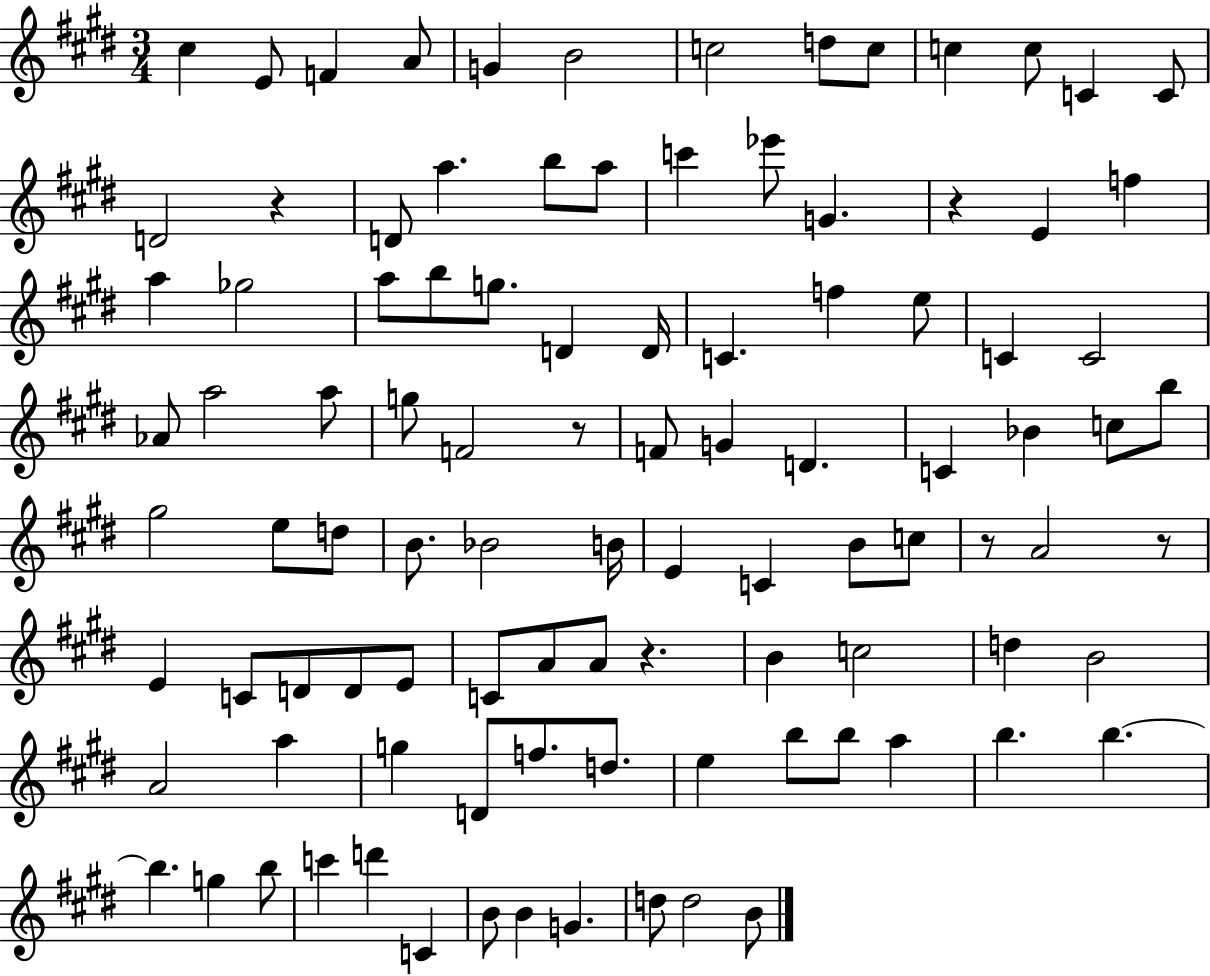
{
  \clef treble
  \numericTimeSignature
  \time 3/4
  \key e \major
  cis''4 e'8 f'4 a'8 | g'4 b'2 | c''2 d''8 c''8 | c''4 c''8 c'4 c'8 | \break d'2 r4 | d'8 a''4. b''8 a''8 | c'''4 ees'''8 g'4. | r4 e'4 f''4 | \break a''4 ges''2 | a''8 b''8 g''8. d'4 d'16 | c'4. f''4 e''8 | c'4 c'2 | \break aes'8 a''2 a''8 | g''8 f'2 r8 | f'8 g'4 d'4. | c'4 bes'4 c''8 b''8 | \break gis''2 e''8 d''8 | b'8. bes'2 b'16 | e'4 c'4 b'8 c''8 | r8 a'2 r8 | \break e'4 c'8 d'8 d'8 e'8 | c'8 a'8 a'8 r4. | b'4 c''2 | d''4 b'2 | \break a'2 a''4 | g''4 d'8 f''8. d''8. | e''4 b''8 b''8 a''4 | b''4. b''4.~ | \break b''4. g''4 b''8 | c'''4 d'''4 c'4 | b'8 b'4 g'4. | d''8 d''2 b'8 | \break \bar "|."
}